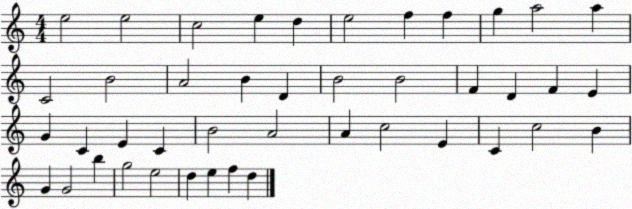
X:1
T:
M:4/4
L:1/8
K:C
e4 e4 | c4 e2 d2 | e4 f2 f2 | g2 a4 a2 |
C4 B4 | A4 B2 D2 | B4 B4 | F2 D2 F2 E2 |
G2 C2 E2 C2 | B4 A4 | A2 c4 E2 | C2 c4 B2 |
G2 G4 b2 | g4 e4 | d2 e2 f2 d2 |]